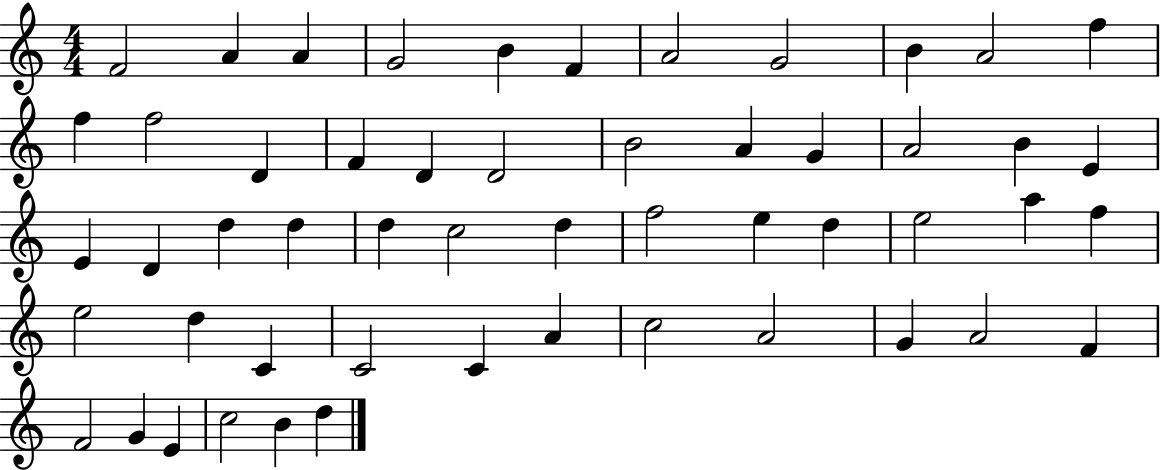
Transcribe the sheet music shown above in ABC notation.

X:1
T:
M:4/4
L:1/8
K:C
F4 A2 A2 | G4 B2 F2 | A4 G4 | B2 A4 f2 |
f2 f4 D2 | F2 D2 D4 | B4 A2 G2 | A4 B2 E2 |
E2 D2 d2 d2 | d2 c4 d2 | f4 e2 d2 | e4 a2 f2 |
e4 d2 C2 | C4 C2 A2 | c4 A4 | G2 A4 F2 |
F4 G2 E2 | c4 B2 d2 |]